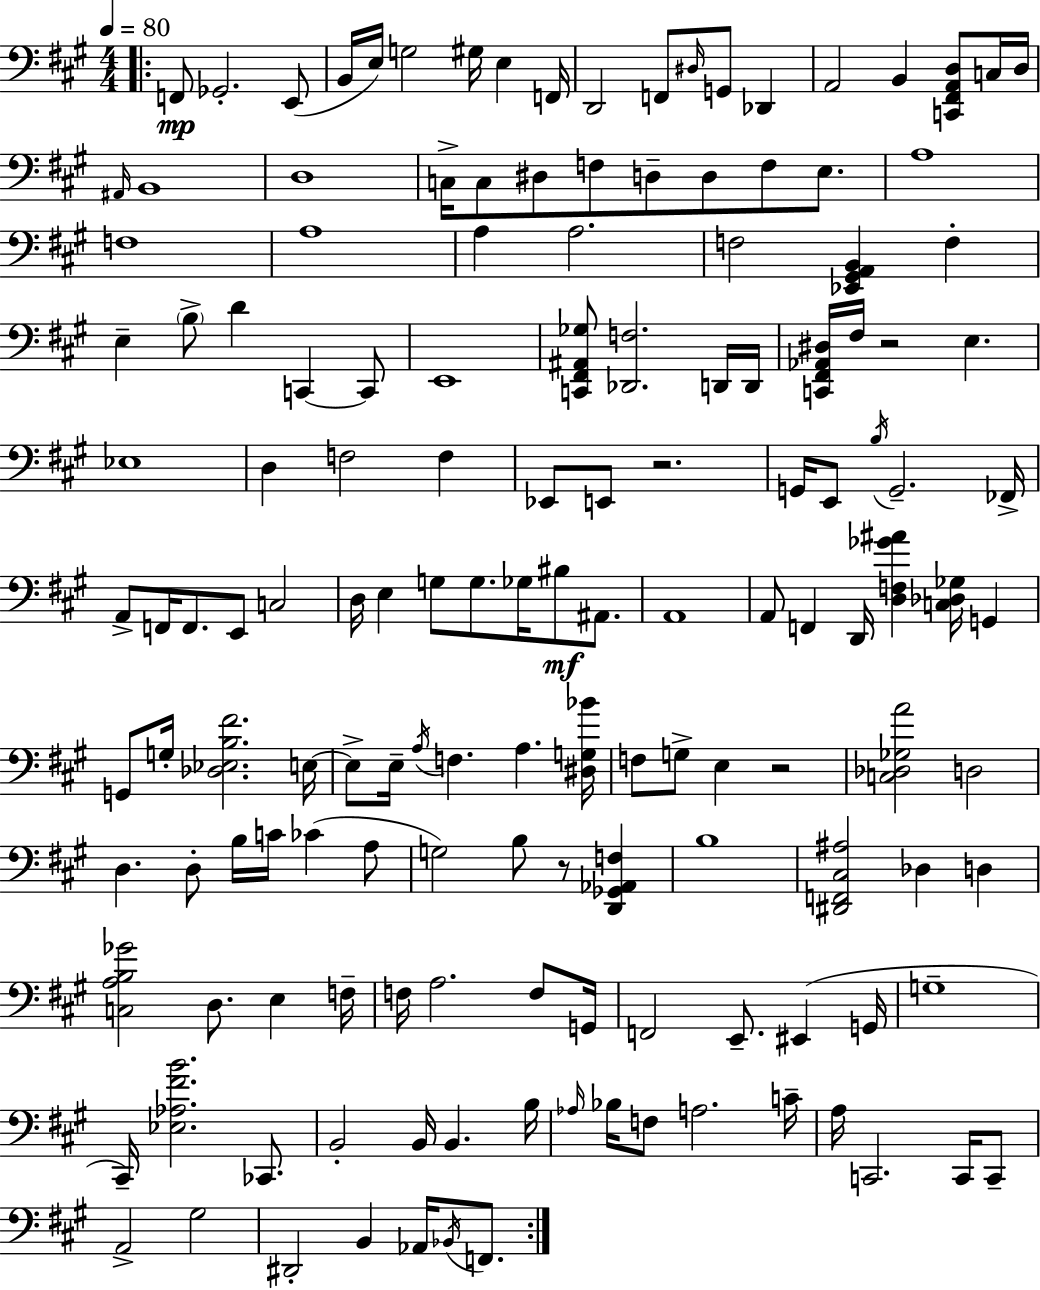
{
  \clef bass
  \numericTimeSignature
  \time 4/4
  \key a \major
  \tempo 4 = 80
  \repeat volta 2 { \bar ".|:" f,8\mp ges,2.-. e,8( | b,16 e16) g2 gis16 e4 f,16 | d,2 f,8 \grace { dis16 } g,8 des,4 | a,2 b,4 <c, fis, a, d>8 c16 d16 | \break \grace { ais,16 } b,1 | d1 | c16-> c8 dis8 f8 d8-- d8 f8 e8. | a1 | \break f1 | a1 | a4 a2. | f2 <ees, gis, a, b,>4 f4-. | \break e4-- \parenthesize b8-> d'4 c,4~ c,8 | e,1 | <c, fis, ais, ges>8 <des, f>2. d,16 d,16 | <c, fis, aes, dis>16 fis16 r2 e4. | \break ees1 | d4 f2 f4 | ees,8 e,8 r2. | g,16 e,8 \acciaccatura { b16 } g,2.-- fes,16-> | \break a,8-> f,16 f,8. e,8 c2 | d16 e4 g8 g8. ges16 bis8\mf ais,8. | a,1 | a,8 f,4 d,16 <d f ges' ais'>4 <c des ges>16 g,4 | \break g,8 g16-. <des ees b fis'>2. e16~ | e8-> e16-- \acciaccatura { a16 } f4. a4. <dis g bes'>16 | f8 g8-> e4 r2 | <c des ges a'>2 d2 | \break d4. d8-. b16 c'16 ces'4( a8 | g2) b8 r8 <d, ges, aes, f>4 | b1 | <dis, f, cis ais>2 des4 d4 | \break <c a b ges'>2 d8. e4 f16-- | f16 a2. f8 g,16 | f,2 e,8.-- eis,4( g,16 | g1-- | \break cis,16--) <ees aes fis' b'>2. ces,8. | b,2-. b,16 b,4. b16 | \grace { aes16 } bes16 f8 a2. c'16-- | a16 c,2. c,16 c,8-- | \break a,2-> gis2 | dis,2-. b,4 aes,16 \acciaccatura { bes,16 } f,8. | }
}